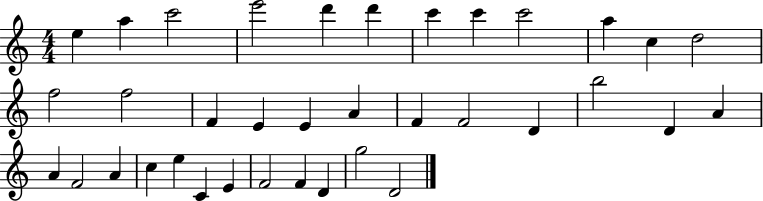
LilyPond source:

{
  \clef treble
  \numericTimeSignature
  \time 4/4
  \key c \major
  e''4 a''4 c'''2 | e'''2 d'''4 d'''4 | c'''4 c'''4 c'''2 | a''4 c''4 d''2 | \break f''2 f''2 | f'4 e'4 e'4 a'4 | f'4 f'2 d'4 | b''2 d'4 a'4 | \break a'4 f'2 a'4 | c''4 e''4 c'4 e'4 | f'2 f'4 d'4 | g''2 d'2 | \break \bar "|."
}